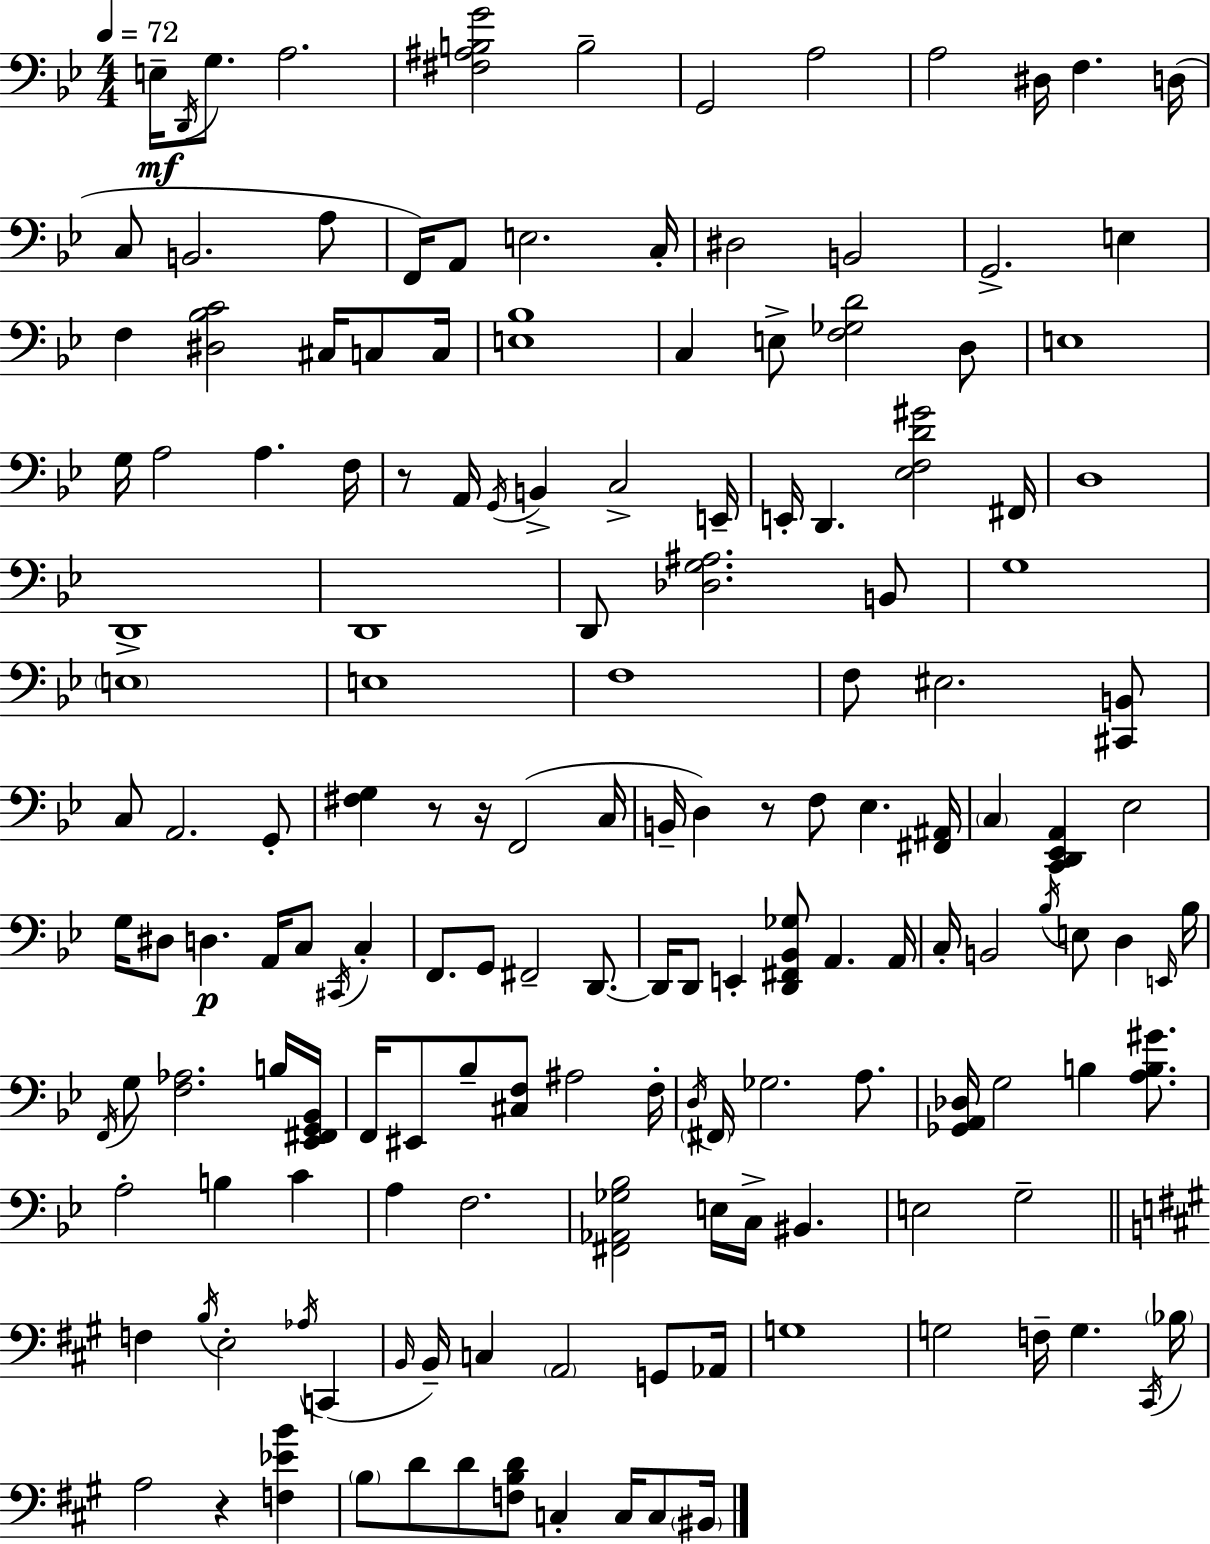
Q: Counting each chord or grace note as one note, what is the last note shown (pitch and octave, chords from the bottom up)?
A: B#2